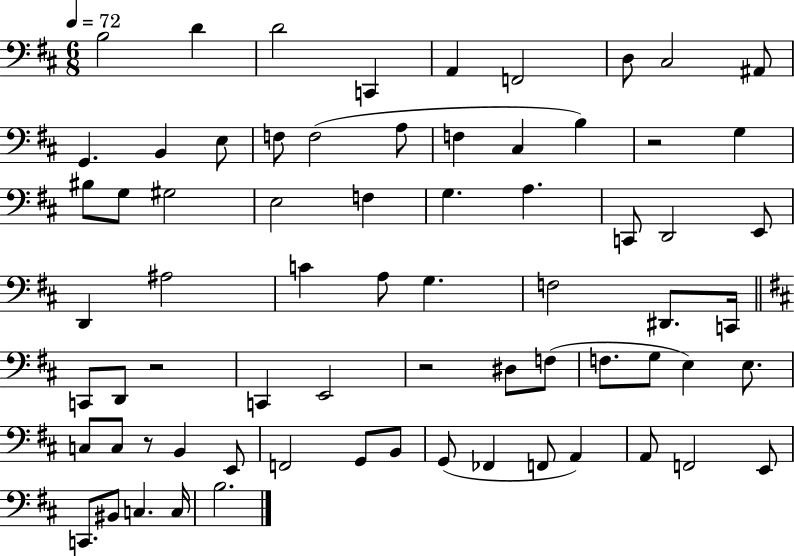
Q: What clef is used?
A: bass